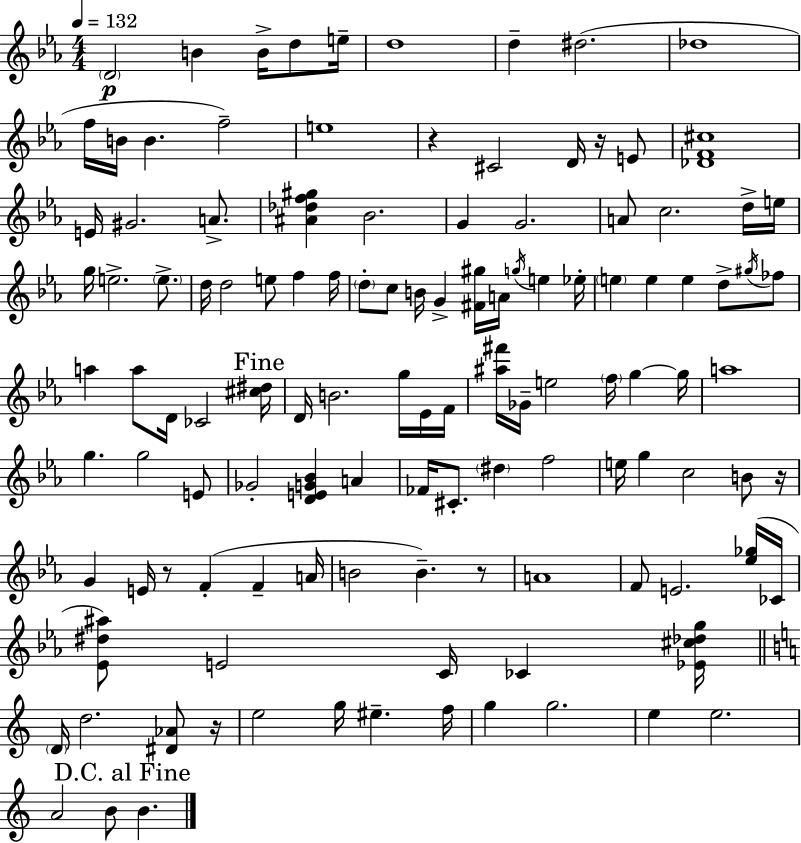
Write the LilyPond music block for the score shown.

{
  \clef treble
  \numericTimeSignature
  \time 4/4
  \key ees \major
  \tempo 4 = 132
  \parenthesize d'2\p b'4 b'16-> d''8 e''16-- | d''1 | d''4-- dis''2.( | des''1 | \break f''16 b'16 b'4. f''2--) | e''1 | r4 cis'2 d'16 r16 e'8 | <des' f' cis''>1 | \break e'16 gis'2. a'8.-> | <ais' des'' f'' gis''>4 bes'2. | g'4 g'2. | a'8 c''2. d''16-> e''16 | \break g''16 e''2.-> \parenthesize e''8.-> | d''16 d''2 e''8 f''4 f''16 | \parenthesize d''8-. c''8 b'16 g'4-> <fis' gis''>16 a'16 \acciaccatura { g''16 } e''4 ees''16-. | \parenthesize e''4 e''4 e''4 d''8-> \acciaccatura { gis''16 } fes''8 | \break a''4 a''8 d'16 ces'2 <cis'' dis''>16 | \once \override Score.RehearsalMark.break-visibility = #begin-of-line-invisible \once \override Score.RehearsalMark.self-alignment-X = #RIGHT \mark "Fine" d'16 b'2. g''16 ees'16 f'16 | <ais'' fis'''>16 ges'16-- e''2 \parenthesize f''16 g''4~ g''16 | a''1 | \break g''4. g''2 e'8 | ges'2-. <d' e' g' bes'>4 a'4 | fes'16 cis'8.-. \parenthesize dis''4 f''2 | e''16 g''4 c''2 b'8 r16 | \break g'4 e'16 r8 f'4-.( f'4-- a'16 | b'2 b'4.--) r8 | a'1 | f'8 e'2. <ees'' ges''>16( ces'16 | \break <ees' dis'' ais''>8) e'2 c'16 ces'4 <ees' cis'' des'' g''>16 | \bar "||" \break \key c \major \parenthesize d'16 d''2. <dis' aes'>8 r16 | e''2 g''16 eis''4.-- f''16 | g''4 g''2. | e''4 e''2. | \break a'2 b'8 b'4. | \once \override Score.RehearsalMark.break-visibility = #begin-of-line-invisible \once \override Score.RehearsalMark.self-alignment-X = #RIGHT \mark "D.C. al Fine" \bar "|."
}